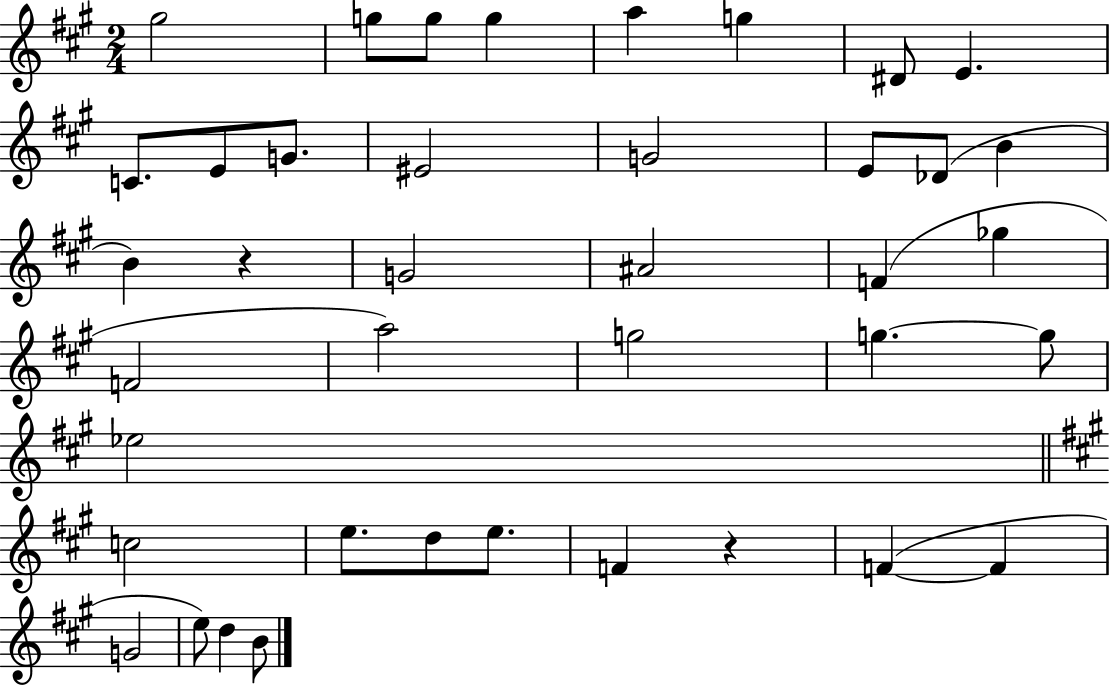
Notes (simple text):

G#5/h G5/e G5/e G5/q A5/q G5/q D#4/e E4/q. C4/e. E4/e G4/e. E#4/h G4/h E4/e Db4/e B4/q B4/q R/q G4/h A#4/h F4/q Gb5/q F4/h A5/h G5/h G5/q. G5/e Eb5/h C5/h E5/e. D5/e E5/e. F4/q R/q F4/q F4/q G4/h E5/e D5/q B4/e